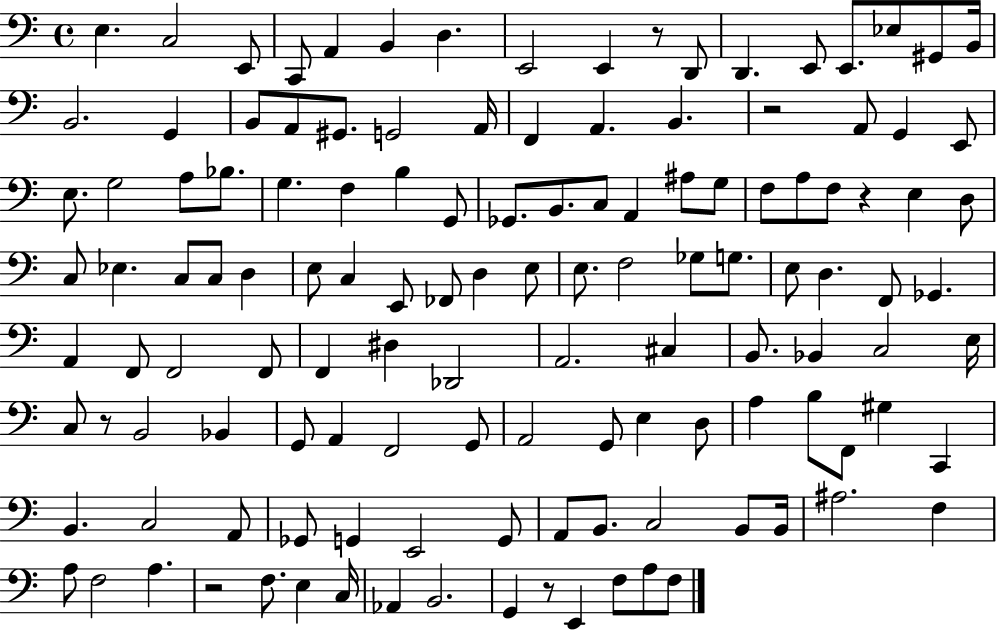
E3/q. C3/h E2/e C2/e A2/q B2/q D3/q. E2/h E2/q R/e D2/e D2/q. E2/e E2/e. Eb3/e G#2/e B2/s B2/h. G2/q B2/e A2/e G#2/e. G2/h A2/s F2/q A2/q. B2/q. R/h A2/e G2/q E2/e E3/e. G3/h A3/e Bb3/e. G3/q. F3/q B3/q G2/e Gb2/e. B2/e. C3/e A2/q A#3/e G3/e F3/e A3/e F3/e R/q E3/q D3/e C3/e Eb3/q. C3/e C3/e D3/q E3/e C3/q E2/e Fb2/e D3/q E3/e E3/e. F3/h Gb3/e G3/e. E3/e D3/q. F2/e Gb2/q. A2/q F2/e F2/h F2/e F2/q D#3/q Db2/h A2/h. C#3/q B2/e. Bb2/q C3/h E3/s C3/e R/e B2/h Bb2/q G2/e A2/q F2/h G2/e A2/h G2/e E3/q D3/e A3/q B3/e F2/e G#3/q C2/q B2/q. C3/h A2/e Gb2/e G2/q E2/h G2/e A2/e B2/e. C3/h B2/e B2/s A#3/h. F3/q A3/e F3/h A3/q. R/h F3/e. E3/q C3/s Ab2/q B2/h. G2/q R/e E2/q F3/e A3/e F3/e